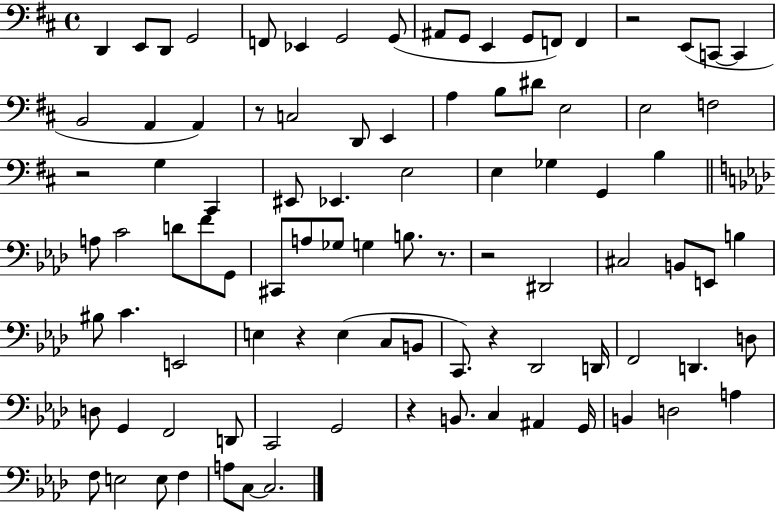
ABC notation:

X:1
T:
M:C
L:1/8
K:D clef=bass
D,,2 E,, D,, G,,4 | =F,, _E,,2 G,,4 (G,, | ^A,, G,, E,,2 G,, =F,,) =F,,2 | z4 (E,, =C,,- =C,,2 |
B,,4 A,,2 A,,2) | z =C,4 D,, E,,2 | A,2 B, ^D E,4 | E,4 =F,4 |
z4 G,2 C,,2 | ^E,, _E,,3 =E,4 | E,2 _G,2 =G,,2 B,2 ||
K:Ab clef=bass
=A, C4 =D F G,, | ^C,, =A, _G, =G,2 =B,3/2 z3/2 | z4 ^D,,4 | ^C,4 =B,, =E,, =B,2 |
^B, C3 =E,,4 | =E,2 z2 (=E,2 C, =B,, | C,,3/2) z2 D,,4 =D,,/2 | F,,4 =D,,3 =D, |
=D, G,,2 F,,4 =D,, | C,,4 G,,4 | z2 =B,,3/2 C,2 ^A,,2 G,,/2 | =B,,2 =D,4 =A,2 |
F, =E,4 =E, F,2 | =A, C,- C,6 |]